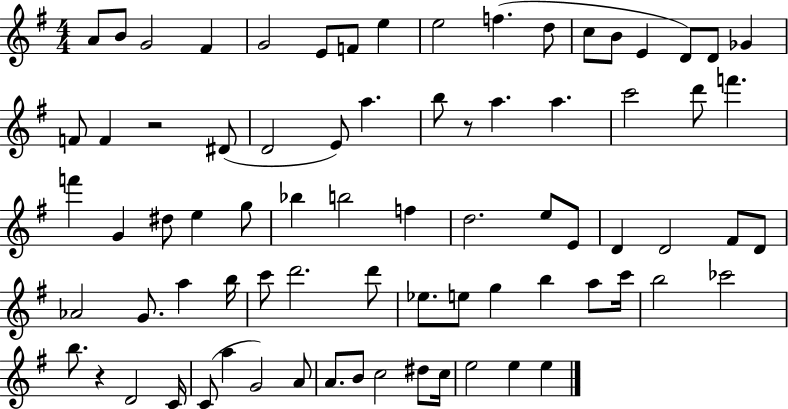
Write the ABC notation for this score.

X:1
T:
M:4/4
L:1/8
K:G
A B G4 F2 | G4 E =F e2 | e4 (=f3 d | c B E2 D) D _G2 |
=F =F2 z4 (^D | D4 E) a3 | b z a3 a3 | c'4 d' =f'3 |
=f'2 G2 ^d e2 g | _b2 =b4 =f2 | d6 e E | D2 D4 F D |
_A4 G3/2 =a2 b/2 | c' d'6 d' | _e3/2 =e g2 b2 a c'/2 | b4 _c'4 |
b3/2 z2 D4 C/2 | (C a2 G4) A | A3/2 B c4 ^d c/2 | e4 e2 e2 |]